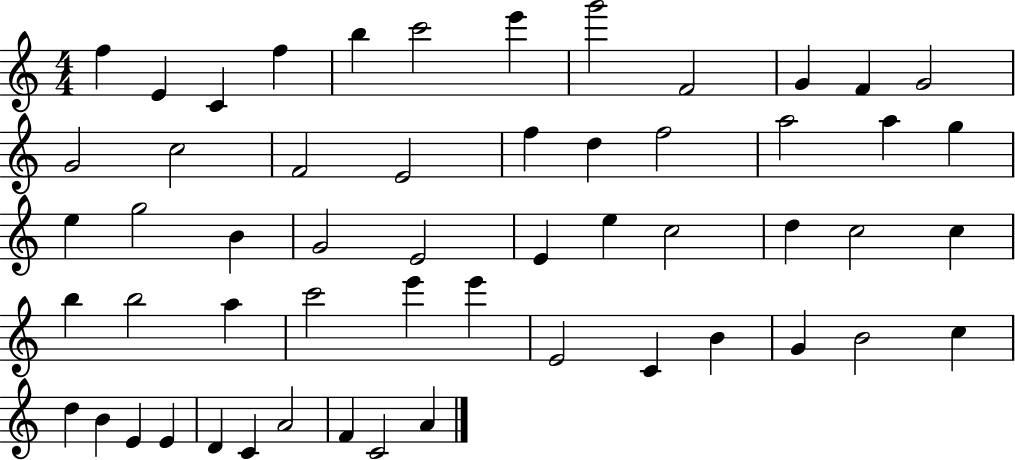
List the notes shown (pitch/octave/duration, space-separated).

F5/q E4/q C4/q F5/q B5/q C6/h E6/q G6/h F4/h G4/q F4/q G4/h G4/h C5/h F4/h E4/h F5/q D5/q F5/h A5/h A5/q G5/q E5/q G5/h B4/q G4/h E4/h E4/q E5/q C5/h D5/q C5/h C5/q B5/q B5/h A5/q C6/h E6/q E6/q E4/h C4/q B4/q G4/q B4/h C5/q D5/q B4/q E4/q E4/q D4/q C4/q A4/h F4/q C4/h A4/q